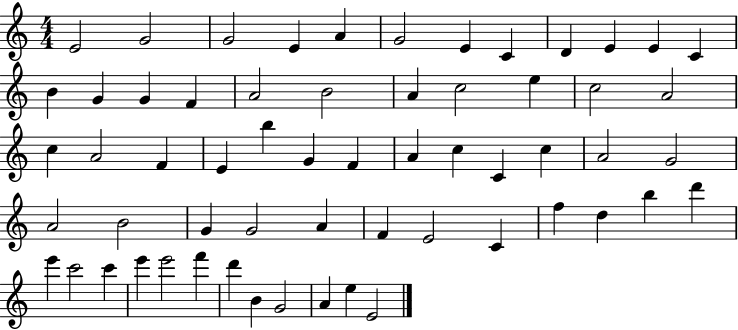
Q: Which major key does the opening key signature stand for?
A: C major